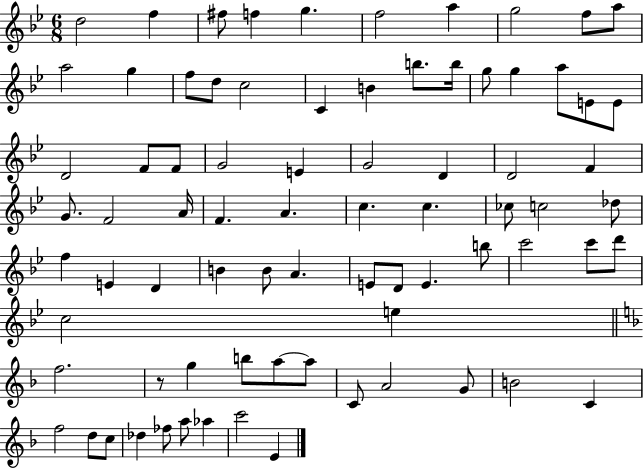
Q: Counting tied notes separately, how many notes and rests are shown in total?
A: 78